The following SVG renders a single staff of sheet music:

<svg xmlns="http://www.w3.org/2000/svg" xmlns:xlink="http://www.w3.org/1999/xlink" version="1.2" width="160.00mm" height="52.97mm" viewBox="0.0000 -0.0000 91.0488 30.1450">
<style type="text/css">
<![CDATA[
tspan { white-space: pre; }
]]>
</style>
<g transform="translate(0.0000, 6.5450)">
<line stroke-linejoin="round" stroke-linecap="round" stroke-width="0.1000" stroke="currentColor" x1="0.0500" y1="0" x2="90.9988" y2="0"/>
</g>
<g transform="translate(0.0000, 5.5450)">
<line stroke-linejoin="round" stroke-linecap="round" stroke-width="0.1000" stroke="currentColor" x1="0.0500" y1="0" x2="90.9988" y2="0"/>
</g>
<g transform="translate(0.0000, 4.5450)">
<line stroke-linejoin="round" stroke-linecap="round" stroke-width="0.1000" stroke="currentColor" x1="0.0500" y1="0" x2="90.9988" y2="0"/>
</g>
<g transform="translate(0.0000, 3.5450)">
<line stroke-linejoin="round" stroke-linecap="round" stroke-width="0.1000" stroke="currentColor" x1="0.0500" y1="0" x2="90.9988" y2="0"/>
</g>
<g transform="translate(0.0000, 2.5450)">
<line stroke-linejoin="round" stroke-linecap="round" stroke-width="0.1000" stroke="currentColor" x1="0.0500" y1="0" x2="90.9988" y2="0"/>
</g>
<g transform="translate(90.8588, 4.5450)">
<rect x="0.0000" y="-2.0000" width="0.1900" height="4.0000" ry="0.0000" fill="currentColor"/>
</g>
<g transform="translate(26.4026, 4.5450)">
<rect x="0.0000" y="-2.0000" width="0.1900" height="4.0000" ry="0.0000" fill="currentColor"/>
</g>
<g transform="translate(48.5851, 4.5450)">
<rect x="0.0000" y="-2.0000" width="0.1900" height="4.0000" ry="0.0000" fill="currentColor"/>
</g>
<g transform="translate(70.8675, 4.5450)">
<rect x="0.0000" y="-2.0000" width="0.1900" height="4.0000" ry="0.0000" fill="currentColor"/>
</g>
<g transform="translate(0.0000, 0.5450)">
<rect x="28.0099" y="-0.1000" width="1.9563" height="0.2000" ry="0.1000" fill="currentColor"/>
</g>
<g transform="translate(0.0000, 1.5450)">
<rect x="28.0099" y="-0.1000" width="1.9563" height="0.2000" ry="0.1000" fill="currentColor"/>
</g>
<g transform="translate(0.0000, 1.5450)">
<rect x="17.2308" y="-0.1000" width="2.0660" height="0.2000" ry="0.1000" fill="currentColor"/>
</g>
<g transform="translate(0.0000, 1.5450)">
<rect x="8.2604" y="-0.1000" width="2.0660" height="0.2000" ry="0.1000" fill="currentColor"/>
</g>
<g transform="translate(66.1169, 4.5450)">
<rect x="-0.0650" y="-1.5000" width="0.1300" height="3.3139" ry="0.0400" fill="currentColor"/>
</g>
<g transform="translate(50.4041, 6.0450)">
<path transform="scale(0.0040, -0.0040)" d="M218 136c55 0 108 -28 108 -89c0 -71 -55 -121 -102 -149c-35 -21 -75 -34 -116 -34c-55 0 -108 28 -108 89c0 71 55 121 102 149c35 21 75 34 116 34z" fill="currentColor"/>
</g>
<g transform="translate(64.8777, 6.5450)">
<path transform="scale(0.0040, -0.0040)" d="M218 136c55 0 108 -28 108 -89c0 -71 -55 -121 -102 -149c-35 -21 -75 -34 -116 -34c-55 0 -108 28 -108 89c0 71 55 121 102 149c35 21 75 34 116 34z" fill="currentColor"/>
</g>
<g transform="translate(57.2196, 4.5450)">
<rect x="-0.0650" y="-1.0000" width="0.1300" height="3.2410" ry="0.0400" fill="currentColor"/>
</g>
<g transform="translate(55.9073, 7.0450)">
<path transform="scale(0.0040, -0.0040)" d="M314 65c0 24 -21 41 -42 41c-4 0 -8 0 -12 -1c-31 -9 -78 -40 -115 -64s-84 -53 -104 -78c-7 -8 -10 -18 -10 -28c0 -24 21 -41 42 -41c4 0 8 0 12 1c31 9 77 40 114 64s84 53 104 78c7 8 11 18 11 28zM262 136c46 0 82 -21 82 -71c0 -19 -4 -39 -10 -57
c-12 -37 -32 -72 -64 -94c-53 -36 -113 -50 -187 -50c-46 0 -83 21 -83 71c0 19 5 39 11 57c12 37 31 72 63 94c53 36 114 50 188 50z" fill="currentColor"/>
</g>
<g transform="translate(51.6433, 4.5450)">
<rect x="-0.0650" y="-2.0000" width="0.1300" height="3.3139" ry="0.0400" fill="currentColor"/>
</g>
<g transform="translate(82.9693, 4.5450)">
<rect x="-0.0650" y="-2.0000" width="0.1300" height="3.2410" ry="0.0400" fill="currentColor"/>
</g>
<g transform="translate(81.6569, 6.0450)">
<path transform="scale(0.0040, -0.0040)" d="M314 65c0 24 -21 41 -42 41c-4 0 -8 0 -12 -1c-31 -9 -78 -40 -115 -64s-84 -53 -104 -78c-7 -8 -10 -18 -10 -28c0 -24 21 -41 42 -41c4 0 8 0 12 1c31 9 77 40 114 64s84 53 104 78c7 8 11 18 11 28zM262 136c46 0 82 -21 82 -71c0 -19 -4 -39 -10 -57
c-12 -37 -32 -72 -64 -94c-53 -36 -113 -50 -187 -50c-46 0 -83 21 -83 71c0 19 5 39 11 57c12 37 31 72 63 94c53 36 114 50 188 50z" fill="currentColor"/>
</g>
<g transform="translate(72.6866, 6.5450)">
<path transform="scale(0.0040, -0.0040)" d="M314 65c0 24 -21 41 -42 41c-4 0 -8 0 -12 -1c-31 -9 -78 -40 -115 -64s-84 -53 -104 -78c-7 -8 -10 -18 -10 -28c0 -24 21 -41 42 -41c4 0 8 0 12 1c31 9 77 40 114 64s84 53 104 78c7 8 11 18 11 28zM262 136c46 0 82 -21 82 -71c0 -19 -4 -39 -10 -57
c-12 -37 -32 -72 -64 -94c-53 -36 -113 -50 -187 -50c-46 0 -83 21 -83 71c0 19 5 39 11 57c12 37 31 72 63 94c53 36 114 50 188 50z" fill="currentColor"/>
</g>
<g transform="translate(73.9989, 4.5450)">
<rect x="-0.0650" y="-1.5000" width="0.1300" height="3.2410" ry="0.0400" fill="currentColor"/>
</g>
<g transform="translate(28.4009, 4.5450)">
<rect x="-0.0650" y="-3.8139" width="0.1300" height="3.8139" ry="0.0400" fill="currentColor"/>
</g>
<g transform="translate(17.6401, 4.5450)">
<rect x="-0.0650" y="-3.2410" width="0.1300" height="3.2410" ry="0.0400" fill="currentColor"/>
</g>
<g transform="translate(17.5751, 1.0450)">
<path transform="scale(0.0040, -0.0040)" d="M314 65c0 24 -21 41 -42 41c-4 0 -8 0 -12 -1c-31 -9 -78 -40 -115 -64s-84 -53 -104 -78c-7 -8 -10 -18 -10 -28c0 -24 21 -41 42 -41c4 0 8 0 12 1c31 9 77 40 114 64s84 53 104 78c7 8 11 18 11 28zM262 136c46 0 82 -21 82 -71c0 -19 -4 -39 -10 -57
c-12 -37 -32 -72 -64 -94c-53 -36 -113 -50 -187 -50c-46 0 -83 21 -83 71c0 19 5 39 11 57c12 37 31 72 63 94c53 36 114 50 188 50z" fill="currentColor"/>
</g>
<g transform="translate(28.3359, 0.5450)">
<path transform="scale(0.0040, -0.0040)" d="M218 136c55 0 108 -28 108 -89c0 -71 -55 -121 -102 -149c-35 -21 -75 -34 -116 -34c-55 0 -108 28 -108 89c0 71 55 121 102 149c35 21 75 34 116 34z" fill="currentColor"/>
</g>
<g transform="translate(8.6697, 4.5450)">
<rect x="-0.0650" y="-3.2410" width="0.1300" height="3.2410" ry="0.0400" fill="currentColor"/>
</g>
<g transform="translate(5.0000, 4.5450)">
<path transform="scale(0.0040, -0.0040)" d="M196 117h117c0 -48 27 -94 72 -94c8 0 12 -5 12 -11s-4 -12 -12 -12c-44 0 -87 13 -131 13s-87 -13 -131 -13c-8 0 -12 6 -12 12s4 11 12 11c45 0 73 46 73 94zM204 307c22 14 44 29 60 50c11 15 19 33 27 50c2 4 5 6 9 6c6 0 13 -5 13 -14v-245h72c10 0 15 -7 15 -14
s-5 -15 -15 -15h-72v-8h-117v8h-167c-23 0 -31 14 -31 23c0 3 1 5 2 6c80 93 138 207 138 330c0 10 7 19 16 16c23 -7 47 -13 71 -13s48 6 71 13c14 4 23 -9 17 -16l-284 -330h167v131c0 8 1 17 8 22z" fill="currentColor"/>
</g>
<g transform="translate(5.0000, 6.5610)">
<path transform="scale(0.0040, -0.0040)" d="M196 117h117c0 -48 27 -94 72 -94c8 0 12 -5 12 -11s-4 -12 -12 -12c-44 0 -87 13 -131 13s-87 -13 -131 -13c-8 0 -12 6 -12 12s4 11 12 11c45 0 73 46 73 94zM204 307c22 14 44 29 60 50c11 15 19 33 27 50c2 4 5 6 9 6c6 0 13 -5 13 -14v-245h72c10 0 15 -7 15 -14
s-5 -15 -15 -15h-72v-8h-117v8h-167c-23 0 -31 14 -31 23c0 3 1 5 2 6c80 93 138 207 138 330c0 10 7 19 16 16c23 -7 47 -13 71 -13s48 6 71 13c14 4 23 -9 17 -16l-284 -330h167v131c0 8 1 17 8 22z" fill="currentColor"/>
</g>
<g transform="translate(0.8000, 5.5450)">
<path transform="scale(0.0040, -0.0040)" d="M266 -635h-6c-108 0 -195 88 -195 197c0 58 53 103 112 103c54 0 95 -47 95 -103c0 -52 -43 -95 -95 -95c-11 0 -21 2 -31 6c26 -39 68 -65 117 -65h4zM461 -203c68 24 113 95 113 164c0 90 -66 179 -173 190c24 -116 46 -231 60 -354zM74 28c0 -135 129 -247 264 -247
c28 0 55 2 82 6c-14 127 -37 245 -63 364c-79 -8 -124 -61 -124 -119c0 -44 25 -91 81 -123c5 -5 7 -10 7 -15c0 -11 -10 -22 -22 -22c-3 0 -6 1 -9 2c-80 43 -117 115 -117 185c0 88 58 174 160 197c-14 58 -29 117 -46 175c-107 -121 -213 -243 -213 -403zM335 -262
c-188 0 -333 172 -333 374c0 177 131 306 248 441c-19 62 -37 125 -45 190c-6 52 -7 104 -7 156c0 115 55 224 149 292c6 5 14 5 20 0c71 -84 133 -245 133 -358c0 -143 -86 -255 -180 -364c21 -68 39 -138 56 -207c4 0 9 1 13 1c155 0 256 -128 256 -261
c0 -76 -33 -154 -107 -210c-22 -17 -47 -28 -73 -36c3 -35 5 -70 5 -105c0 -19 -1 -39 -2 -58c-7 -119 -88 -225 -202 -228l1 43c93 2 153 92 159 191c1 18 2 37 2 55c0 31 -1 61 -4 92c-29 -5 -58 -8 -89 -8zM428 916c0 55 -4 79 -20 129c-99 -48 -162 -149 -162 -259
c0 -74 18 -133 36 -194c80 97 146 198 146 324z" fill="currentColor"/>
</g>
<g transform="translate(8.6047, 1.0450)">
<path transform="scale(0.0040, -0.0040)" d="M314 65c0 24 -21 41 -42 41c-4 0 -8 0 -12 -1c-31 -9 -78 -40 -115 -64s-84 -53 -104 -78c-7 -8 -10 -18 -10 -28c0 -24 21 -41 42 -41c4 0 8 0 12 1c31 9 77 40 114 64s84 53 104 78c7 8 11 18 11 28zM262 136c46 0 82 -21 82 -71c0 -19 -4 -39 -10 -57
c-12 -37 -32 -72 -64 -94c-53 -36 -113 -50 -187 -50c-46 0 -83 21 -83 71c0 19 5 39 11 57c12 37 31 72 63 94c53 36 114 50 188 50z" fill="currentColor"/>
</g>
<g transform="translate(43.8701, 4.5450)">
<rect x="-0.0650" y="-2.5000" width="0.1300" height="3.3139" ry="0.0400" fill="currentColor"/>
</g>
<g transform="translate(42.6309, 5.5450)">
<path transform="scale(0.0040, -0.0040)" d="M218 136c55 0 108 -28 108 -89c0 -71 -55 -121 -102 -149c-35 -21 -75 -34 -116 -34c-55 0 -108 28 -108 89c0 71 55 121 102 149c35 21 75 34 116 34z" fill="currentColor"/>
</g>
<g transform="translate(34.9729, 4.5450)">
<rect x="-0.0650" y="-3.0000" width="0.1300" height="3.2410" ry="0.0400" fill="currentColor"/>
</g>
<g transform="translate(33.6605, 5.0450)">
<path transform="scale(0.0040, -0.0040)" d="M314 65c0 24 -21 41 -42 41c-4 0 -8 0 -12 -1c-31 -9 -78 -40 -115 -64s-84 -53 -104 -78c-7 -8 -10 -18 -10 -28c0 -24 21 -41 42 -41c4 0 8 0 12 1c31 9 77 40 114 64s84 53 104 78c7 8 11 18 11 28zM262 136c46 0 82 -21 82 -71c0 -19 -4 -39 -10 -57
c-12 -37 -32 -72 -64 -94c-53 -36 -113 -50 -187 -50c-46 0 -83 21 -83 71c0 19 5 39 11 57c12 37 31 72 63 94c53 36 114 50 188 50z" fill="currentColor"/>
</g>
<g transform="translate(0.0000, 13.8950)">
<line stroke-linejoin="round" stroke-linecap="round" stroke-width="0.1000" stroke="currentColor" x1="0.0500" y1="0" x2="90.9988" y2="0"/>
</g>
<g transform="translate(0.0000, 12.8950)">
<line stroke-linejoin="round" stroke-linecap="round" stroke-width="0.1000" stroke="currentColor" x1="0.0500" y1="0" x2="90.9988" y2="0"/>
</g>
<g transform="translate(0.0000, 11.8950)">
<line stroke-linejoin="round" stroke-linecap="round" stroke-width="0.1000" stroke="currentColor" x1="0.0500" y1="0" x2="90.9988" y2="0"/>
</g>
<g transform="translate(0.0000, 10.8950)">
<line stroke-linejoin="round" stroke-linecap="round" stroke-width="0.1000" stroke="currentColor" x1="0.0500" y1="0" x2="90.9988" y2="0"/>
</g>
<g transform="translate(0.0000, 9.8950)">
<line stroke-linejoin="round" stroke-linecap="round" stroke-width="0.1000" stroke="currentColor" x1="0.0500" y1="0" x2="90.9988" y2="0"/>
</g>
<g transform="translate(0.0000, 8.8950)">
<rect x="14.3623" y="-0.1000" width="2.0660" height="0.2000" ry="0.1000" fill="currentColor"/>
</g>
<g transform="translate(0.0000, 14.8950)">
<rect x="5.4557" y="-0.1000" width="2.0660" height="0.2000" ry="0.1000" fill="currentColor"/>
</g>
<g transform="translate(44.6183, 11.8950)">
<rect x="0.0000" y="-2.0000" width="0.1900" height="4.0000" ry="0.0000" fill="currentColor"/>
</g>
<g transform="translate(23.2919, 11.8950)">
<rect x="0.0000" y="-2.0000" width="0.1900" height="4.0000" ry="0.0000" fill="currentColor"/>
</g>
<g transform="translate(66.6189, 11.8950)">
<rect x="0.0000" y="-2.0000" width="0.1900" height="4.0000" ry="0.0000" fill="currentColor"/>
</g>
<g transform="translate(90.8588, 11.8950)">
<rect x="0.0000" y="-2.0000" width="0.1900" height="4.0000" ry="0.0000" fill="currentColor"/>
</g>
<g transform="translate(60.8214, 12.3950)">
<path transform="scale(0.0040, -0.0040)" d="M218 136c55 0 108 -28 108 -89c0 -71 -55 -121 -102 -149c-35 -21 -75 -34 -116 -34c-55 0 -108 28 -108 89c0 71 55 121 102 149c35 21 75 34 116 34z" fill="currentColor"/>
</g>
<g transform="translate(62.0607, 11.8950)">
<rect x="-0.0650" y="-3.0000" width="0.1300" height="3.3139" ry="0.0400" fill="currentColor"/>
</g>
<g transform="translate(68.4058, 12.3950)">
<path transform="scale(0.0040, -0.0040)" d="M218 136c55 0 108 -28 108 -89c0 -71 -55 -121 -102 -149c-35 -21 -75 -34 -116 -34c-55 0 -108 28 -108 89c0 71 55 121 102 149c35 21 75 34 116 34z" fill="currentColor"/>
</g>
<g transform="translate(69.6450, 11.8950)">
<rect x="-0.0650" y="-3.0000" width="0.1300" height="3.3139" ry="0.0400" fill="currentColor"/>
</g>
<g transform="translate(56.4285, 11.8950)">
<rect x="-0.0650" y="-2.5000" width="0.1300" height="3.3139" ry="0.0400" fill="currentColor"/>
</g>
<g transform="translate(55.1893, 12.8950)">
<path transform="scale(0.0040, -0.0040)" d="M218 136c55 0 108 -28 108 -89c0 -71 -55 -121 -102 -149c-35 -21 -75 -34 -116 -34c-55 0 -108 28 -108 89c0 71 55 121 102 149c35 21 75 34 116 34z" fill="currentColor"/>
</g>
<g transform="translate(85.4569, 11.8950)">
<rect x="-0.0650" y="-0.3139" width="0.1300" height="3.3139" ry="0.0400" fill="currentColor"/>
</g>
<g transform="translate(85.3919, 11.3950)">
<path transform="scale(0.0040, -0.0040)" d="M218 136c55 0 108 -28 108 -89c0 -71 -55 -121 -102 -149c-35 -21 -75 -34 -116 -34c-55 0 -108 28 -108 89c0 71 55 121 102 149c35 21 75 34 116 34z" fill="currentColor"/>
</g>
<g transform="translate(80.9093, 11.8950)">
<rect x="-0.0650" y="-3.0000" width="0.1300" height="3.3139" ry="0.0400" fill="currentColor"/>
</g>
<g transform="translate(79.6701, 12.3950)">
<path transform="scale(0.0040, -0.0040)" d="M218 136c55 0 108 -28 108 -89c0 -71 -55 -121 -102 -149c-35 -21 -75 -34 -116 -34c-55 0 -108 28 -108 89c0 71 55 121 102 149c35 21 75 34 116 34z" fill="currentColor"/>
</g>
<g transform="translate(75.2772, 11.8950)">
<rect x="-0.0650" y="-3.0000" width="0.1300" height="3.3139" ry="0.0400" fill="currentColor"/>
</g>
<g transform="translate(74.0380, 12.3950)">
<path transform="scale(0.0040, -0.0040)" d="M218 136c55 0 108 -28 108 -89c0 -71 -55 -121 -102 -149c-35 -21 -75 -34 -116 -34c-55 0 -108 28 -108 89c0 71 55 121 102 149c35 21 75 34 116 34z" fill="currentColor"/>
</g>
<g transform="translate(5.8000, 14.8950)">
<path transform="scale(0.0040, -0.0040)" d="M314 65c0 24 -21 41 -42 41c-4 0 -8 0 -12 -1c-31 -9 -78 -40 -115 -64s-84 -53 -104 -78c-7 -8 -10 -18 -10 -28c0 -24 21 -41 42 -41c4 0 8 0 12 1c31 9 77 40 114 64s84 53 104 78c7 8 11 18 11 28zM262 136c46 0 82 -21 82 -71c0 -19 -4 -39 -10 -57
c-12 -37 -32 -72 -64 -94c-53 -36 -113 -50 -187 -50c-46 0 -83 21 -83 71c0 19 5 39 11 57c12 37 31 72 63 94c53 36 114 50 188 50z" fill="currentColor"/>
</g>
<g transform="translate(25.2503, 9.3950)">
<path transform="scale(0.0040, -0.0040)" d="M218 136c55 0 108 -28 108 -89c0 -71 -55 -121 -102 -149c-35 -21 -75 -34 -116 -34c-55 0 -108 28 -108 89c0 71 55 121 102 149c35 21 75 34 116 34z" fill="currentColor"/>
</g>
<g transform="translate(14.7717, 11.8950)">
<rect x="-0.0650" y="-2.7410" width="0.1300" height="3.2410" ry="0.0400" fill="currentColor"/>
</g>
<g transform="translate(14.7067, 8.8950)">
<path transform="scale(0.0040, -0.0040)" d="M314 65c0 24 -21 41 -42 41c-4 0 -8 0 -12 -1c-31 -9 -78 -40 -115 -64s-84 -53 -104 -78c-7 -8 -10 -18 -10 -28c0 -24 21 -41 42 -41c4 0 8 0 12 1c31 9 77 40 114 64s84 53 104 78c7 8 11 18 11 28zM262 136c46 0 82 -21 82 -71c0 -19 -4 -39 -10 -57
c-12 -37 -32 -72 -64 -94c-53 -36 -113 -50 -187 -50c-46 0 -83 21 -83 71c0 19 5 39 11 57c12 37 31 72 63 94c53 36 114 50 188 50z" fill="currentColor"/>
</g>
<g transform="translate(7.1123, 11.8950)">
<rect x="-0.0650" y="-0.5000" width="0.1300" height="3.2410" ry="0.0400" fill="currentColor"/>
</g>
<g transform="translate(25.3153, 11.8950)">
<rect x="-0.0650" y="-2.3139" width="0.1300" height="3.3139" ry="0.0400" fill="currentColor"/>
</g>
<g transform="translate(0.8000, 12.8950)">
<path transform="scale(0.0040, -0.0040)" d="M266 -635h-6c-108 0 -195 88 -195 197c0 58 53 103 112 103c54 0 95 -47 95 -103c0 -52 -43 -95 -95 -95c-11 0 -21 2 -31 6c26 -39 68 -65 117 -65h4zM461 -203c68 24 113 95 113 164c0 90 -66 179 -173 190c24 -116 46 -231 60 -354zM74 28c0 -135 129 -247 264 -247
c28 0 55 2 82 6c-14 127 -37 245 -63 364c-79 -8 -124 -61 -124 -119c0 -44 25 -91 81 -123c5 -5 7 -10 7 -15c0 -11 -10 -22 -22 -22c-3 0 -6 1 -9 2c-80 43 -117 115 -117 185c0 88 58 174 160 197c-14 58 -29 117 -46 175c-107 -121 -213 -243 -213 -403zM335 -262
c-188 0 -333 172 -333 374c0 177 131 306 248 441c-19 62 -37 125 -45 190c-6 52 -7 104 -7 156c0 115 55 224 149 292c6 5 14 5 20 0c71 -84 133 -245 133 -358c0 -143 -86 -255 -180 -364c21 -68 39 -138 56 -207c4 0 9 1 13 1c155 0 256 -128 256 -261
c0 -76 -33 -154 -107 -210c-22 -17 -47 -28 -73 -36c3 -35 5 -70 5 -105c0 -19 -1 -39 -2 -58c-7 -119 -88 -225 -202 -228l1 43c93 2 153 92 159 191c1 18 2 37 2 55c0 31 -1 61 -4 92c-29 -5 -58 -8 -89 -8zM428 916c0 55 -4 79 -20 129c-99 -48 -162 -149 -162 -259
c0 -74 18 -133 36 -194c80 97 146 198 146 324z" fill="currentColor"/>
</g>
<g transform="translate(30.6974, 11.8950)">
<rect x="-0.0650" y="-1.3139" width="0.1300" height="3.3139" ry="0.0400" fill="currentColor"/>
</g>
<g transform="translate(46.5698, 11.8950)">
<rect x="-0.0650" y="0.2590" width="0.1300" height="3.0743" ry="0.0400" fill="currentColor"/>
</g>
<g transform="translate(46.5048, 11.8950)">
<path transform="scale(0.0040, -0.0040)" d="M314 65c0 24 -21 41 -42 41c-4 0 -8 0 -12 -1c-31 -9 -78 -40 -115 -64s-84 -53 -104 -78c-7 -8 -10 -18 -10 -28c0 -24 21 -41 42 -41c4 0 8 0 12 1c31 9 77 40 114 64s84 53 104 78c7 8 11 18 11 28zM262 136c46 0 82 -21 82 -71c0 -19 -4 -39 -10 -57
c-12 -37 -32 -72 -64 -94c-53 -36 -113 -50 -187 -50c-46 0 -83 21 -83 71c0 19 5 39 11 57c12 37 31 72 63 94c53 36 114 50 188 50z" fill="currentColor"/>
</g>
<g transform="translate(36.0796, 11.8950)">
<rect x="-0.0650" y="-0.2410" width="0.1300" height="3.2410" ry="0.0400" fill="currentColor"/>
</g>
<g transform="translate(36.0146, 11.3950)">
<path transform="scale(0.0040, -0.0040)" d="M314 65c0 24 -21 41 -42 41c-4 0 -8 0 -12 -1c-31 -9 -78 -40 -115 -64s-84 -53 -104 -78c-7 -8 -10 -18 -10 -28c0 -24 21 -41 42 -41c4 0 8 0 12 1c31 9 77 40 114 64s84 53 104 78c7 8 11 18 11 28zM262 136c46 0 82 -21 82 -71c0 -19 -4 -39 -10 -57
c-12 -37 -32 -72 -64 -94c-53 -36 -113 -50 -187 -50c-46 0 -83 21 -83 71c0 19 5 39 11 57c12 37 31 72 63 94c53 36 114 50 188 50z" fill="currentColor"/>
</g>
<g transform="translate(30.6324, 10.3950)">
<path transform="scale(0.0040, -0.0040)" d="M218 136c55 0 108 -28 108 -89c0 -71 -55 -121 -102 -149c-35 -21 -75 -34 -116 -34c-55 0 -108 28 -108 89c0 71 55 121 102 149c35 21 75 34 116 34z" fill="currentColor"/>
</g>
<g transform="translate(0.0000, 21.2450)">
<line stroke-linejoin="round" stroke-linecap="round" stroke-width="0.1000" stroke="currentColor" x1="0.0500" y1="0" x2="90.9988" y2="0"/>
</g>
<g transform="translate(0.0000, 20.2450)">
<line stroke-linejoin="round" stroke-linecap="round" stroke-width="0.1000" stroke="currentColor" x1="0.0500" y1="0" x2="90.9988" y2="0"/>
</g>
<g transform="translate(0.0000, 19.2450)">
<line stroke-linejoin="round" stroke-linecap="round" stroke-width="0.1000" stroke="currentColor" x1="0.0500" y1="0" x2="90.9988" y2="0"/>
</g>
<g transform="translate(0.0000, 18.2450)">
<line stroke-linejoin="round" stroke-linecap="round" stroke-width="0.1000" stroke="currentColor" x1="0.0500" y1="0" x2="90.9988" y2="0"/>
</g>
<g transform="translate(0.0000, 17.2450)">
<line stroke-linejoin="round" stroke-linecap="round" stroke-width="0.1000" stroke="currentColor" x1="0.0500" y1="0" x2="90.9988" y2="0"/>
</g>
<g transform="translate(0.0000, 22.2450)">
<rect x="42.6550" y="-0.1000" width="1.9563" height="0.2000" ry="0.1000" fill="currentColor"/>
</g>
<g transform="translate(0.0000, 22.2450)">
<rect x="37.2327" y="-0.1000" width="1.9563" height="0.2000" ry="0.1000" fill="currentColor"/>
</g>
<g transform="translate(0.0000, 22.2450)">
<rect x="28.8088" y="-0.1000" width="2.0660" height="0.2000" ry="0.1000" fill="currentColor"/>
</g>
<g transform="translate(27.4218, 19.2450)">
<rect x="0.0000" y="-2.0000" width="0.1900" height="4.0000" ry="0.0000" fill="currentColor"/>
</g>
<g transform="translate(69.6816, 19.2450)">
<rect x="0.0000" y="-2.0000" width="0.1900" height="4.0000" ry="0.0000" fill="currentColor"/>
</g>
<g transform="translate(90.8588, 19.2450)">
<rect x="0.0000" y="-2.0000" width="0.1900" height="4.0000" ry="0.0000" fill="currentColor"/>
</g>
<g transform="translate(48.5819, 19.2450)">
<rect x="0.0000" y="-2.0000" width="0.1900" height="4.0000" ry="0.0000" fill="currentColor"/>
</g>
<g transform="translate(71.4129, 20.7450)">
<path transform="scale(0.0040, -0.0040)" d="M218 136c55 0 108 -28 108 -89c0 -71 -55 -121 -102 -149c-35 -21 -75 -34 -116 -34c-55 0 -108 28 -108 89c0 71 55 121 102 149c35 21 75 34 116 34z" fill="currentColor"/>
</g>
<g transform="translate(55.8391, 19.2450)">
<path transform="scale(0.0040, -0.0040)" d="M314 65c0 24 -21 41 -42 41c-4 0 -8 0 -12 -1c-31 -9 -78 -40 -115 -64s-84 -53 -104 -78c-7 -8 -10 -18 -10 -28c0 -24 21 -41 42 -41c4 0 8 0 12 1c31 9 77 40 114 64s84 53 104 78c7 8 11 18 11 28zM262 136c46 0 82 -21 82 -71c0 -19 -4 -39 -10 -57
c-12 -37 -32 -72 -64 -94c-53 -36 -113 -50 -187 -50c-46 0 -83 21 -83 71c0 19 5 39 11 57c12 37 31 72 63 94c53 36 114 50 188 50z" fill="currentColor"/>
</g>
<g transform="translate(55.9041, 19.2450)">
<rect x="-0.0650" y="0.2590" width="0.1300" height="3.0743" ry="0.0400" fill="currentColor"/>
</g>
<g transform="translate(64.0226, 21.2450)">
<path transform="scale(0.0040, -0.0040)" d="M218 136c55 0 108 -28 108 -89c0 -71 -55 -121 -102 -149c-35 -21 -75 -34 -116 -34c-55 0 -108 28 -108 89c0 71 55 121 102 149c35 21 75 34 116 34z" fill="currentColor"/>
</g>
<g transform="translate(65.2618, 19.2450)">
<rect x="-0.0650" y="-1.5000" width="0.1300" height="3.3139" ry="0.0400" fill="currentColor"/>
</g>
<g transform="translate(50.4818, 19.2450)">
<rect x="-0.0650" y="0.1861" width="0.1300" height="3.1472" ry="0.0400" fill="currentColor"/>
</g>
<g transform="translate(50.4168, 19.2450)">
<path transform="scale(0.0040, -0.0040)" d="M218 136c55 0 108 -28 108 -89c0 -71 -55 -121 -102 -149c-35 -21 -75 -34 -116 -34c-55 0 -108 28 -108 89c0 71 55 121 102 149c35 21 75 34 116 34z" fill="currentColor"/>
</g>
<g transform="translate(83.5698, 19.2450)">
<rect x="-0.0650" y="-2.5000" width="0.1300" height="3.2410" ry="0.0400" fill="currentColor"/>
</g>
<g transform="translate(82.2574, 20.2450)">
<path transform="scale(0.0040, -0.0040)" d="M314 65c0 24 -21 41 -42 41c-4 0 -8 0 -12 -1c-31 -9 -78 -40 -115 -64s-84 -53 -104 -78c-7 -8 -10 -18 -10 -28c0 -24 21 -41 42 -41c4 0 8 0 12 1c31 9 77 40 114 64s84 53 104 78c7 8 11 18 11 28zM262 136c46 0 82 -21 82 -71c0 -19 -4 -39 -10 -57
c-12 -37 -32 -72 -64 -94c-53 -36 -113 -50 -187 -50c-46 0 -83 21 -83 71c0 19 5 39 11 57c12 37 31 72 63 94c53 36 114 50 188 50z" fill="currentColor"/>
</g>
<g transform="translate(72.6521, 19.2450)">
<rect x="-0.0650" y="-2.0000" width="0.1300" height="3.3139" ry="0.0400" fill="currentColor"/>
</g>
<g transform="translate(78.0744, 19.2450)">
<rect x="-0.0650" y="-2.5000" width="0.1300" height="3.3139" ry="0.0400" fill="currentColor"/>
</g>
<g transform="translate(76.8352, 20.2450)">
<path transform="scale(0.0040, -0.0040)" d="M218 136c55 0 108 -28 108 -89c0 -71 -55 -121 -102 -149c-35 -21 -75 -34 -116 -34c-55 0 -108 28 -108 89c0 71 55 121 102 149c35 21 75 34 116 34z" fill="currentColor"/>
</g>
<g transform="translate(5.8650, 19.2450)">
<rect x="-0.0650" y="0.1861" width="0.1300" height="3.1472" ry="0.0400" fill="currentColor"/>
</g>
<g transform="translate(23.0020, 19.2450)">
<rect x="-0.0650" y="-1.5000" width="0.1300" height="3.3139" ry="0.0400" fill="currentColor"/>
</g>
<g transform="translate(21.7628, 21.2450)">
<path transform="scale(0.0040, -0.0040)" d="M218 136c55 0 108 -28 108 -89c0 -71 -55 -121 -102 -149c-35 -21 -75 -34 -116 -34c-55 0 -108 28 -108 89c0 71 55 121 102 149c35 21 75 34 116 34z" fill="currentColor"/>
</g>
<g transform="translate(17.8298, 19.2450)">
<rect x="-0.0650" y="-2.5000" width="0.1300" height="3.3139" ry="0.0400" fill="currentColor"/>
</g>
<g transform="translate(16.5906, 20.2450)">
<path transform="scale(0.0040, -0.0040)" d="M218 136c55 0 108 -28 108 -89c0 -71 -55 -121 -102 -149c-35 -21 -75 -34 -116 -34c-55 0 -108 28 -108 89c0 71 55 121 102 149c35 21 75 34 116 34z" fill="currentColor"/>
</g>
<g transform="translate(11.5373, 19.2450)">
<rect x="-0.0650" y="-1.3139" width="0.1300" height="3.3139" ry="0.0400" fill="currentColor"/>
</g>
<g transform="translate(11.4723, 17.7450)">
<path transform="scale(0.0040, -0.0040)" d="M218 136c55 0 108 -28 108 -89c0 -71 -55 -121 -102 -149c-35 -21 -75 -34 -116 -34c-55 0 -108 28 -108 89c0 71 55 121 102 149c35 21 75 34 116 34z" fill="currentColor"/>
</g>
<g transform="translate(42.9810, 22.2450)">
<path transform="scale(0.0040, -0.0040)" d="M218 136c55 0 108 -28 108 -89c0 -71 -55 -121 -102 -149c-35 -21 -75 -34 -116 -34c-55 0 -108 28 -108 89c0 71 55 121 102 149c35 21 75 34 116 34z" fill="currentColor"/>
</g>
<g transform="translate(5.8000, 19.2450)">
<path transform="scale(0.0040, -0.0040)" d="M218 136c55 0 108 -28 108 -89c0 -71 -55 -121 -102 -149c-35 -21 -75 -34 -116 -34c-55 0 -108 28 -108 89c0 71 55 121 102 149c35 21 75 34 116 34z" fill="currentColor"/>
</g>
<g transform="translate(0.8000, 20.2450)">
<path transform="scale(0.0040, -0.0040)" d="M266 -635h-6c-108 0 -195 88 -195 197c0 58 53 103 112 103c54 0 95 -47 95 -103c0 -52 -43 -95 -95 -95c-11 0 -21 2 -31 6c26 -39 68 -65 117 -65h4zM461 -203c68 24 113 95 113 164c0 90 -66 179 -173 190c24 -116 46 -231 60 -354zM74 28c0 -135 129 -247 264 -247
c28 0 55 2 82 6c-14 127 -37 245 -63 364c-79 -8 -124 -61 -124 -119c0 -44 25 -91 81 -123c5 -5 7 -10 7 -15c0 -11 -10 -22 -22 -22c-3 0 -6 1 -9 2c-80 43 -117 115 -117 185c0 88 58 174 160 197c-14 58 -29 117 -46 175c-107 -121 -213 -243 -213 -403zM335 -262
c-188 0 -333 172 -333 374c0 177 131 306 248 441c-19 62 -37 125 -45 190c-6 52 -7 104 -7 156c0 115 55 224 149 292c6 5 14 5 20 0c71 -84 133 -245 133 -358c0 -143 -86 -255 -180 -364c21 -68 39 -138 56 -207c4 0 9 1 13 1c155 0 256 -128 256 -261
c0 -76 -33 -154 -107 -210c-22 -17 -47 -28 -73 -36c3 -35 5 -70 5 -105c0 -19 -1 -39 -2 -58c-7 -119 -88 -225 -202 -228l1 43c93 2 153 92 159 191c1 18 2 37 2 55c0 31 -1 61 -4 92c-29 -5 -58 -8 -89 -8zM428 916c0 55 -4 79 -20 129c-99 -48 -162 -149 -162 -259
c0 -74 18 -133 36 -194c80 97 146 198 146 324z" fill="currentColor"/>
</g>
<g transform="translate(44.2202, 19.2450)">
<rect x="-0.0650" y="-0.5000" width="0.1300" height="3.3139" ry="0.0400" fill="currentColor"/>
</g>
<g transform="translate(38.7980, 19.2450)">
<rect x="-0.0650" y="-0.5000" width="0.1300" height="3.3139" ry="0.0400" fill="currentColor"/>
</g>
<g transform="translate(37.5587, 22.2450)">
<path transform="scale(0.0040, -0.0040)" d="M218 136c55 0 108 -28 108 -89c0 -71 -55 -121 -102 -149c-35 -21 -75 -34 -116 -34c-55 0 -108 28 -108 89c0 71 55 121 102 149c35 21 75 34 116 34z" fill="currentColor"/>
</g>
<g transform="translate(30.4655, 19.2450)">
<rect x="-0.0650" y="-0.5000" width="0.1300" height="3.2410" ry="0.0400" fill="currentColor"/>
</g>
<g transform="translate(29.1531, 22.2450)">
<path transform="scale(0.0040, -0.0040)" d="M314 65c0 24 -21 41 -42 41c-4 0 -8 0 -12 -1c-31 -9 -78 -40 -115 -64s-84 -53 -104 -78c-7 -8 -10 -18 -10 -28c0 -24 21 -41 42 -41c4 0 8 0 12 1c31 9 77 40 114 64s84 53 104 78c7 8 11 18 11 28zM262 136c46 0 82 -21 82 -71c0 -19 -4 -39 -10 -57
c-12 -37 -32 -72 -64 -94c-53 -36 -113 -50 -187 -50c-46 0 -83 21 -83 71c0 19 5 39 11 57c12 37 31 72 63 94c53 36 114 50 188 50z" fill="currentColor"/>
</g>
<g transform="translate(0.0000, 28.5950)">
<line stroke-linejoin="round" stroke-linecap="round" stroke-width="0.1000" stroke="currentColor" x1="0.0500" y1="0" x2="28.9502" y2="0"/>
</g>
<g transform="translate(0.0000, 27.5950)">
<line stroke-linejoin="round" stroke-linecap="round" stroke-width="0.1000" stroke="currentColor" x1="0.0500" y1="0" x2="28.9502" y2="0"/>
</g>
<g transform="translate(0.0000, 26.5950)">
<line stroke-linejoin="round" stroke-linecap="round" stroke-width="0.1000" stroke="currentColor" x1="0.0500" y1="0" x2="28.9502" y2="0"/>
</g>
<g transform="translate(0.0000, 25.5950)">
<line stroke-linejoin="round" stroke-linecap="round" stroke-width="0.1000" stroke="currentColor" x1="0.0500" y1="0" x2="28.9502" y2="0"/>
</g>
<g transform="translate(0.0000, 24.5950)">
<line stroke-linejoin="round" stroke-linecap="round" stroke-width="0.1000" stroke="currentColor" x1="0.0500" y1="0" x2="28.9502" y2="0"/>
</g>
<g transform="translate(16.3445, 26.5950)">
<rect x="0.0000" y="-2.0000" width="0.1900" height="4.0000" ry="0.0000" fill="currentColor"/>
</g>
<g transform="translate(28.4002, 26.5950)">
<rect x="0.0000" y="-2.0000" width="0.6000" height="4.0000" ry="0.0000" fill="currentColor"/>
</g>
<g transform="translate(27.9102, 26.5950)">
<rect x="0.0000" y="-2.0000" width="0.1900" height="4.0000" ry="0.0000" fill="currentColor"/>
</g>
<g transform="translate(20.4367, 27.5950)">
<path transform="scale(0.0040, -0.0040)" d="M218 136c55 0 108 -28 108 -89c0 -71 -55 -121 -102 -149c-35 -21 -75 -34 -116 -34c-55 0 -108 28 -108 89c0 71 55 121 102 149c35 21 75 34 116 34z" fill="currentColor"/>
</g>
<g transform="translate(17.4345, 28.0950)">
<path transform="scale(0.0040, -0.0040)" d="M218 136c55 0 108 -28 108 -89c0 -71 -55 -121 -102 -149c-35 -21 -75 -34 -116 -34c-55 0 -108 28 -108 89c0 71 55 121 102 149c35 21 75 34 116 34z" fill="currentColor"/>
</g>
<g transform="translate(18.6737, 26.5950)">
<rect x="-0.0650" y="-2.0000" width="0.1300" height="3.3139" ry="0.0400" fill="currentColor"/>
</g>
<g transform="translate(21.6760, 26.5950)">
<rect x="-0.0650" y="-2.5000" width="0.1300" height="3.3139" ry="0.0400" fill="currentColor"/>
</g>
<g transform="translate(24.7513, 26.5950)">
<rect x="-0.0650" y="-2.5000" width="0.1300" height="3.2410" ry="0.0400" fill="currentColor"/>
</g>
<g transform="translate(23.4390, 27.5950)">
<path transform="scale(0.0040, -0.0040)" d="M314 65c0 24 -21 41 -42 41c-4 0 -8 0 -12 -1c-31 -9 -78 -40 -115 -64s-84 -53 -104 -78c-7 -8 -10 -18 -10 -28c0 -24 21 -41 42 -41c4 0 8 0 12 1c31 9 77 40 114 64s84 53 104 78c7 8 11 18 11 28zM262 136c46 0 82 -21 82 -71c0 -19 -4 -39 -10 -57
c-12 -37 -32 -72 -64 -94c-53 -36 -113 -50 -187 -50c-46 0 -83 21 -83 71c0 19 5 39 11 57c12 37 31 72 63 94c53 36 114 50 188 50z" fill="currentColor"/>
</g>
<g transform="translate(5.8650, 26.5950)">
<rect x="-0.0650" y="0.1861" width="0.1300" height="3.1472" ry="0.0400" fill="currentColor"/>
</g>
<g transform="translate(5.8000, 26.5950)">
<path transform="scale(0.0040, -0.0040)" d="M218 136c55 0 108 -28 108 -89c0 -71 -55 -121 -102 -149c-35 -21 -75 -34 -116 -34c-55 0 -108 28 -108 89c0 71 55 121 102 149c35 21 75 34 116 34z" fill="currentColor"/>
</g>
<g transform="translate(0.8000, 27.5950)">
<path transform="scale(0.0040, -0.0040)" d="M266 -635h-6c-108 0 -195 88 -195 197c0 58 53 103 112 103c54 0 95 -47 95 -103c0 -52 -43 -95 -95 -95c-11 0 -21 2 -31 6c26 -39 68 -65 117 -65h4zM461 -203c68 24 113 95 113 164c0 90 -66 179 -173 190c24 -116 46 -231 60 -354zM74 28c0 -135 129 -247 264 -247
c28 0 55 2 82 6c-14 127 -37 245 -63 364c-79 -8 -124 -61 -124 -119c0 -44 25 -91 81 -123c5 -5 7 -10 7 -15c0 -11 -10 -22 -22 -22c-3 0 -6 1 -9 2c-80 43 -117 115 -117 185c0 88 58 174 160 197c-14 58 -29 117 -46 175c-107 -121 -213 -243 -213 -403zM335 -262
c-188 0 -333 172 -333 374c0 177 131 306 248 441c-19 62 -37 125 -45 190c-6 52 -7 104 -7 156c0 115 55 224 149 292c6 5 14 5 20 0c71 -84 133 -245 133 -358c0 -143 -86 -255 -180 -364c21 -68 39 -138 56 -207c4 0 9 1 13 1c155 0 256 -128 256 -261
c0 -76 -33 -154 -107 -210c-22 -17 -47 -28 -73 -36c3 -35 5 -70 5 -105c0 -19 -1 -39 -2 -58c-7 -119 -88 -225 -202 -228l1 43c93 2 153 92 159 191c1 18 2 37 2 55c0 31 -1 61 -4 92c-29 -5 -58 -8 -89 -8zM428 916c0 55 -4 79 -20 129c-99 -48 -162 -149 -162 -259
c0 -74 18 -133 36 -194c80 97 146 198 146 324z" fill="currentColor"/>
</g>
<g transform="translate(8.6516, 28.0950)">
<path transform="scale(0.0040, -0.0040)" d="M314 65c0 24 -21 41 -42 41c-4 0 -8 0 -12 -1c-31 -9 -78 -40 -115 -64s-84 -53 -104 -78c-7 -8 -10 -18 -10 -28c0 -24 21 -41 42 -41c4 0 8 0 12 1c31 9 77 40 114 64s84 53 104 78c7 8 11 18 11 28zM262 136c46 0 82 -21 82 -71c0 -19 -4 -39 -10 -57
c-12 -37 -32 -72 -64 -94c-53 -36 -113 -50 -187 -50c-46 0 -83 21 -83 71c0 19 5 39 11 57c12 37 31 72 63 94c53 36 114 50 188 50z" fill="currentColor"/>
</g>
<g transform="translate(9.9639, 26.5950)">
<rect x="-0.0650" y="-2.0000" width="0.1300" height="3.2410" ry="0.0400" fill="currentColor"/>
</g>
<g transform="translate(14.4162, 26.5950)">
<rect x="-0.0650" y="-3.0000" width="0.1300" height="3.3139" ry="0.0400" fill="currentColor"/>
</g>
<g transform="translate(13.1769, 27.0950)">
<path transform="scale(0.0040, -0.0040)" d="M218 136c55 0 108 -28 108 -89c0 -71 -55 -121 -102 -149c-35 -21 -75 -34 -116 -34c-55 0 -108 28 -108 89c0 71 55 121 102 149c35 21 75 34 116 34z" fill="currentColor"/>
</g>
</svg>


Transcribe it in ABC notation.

X:1
T:
M:4/4
L:1/8
K:C
b4 b4 | c'2 A4 G2 | F2 D4 E2 | E4 F4 |
C4 a4 | g2 e2 c4 | B4 G2 A2 | A2 A2 A2 c2 |
B2 e2 G2 E2 | C4 C2 C2 | B2 B4 E2 | F2 G2 G4 |
B2 F4 A2 | F2 G2 G4 |]